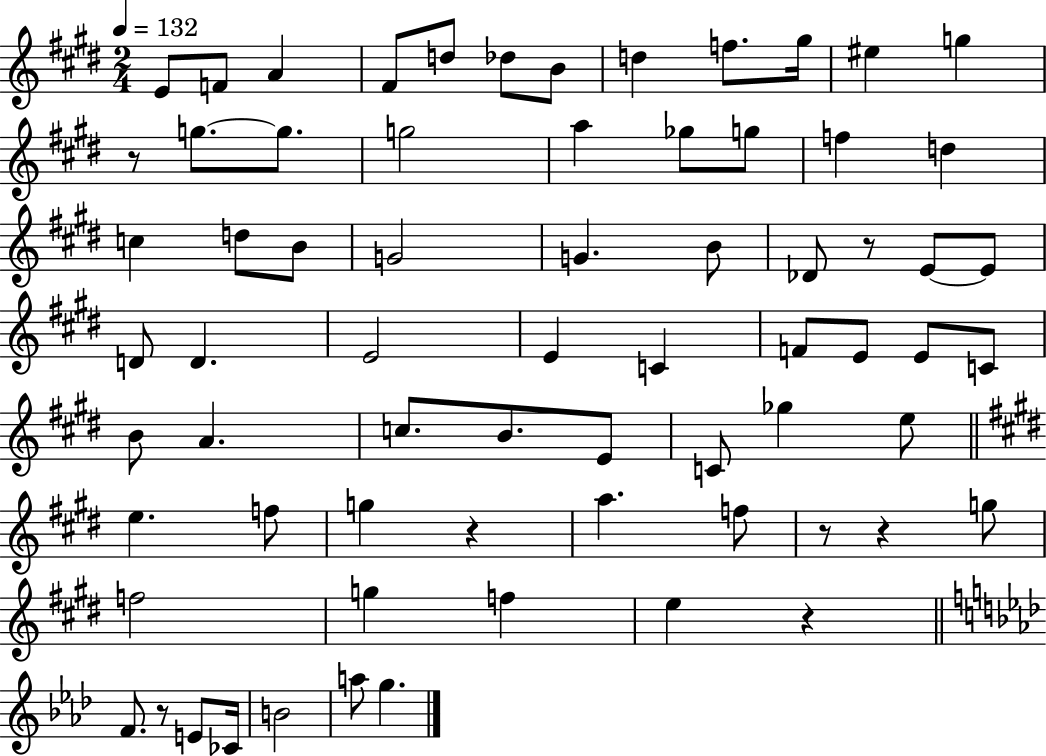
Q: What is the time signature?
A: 2/4